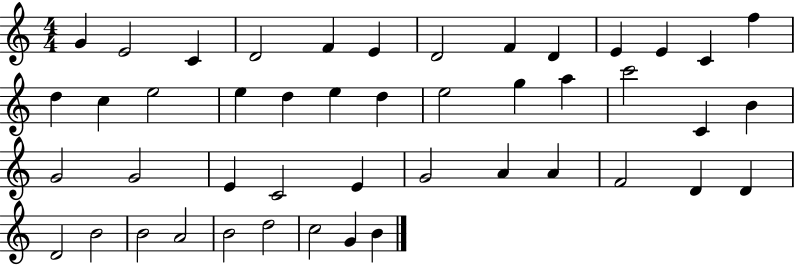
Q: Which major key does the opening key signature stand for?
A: C major